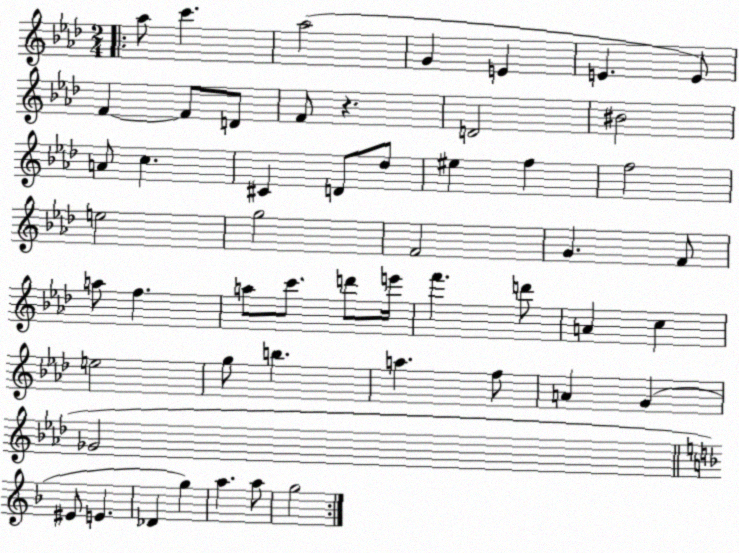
X:1
T:
M:2/4
L:1/8
K:Ab
|: a c'3 | (a4 | G2 =E2 | =E3 =E) |
F2- F =D | F z3 | =D4 | ^B4 |
=A c3 | ^C2 =D _d | ^e2 f2 | f4 |
=e4 | g4 | F4 | G3 F |
=a f3 | =a c'3/2 =d' =e'/2 | f'3 =d' | =A2 c2 |
=e4 | g =b3 | =a3 f | =A2 (G2 |
_G4 ||
K:F
^E =E3 | _D2 g2) | a3 a | g4 :|